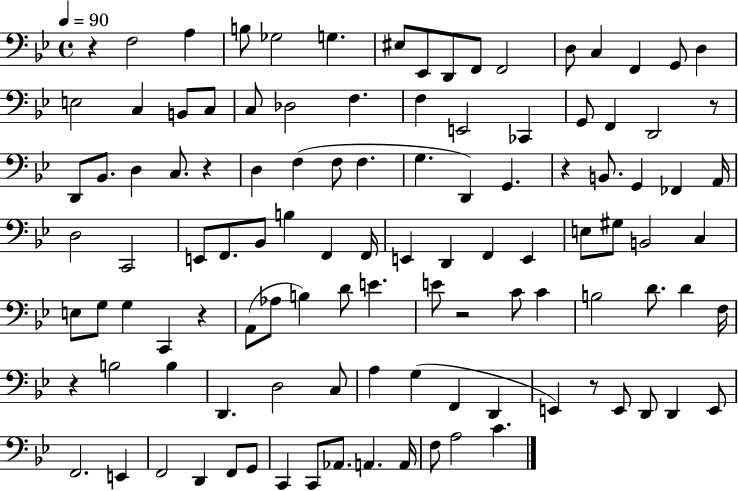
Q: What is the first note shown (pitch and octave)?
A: F3